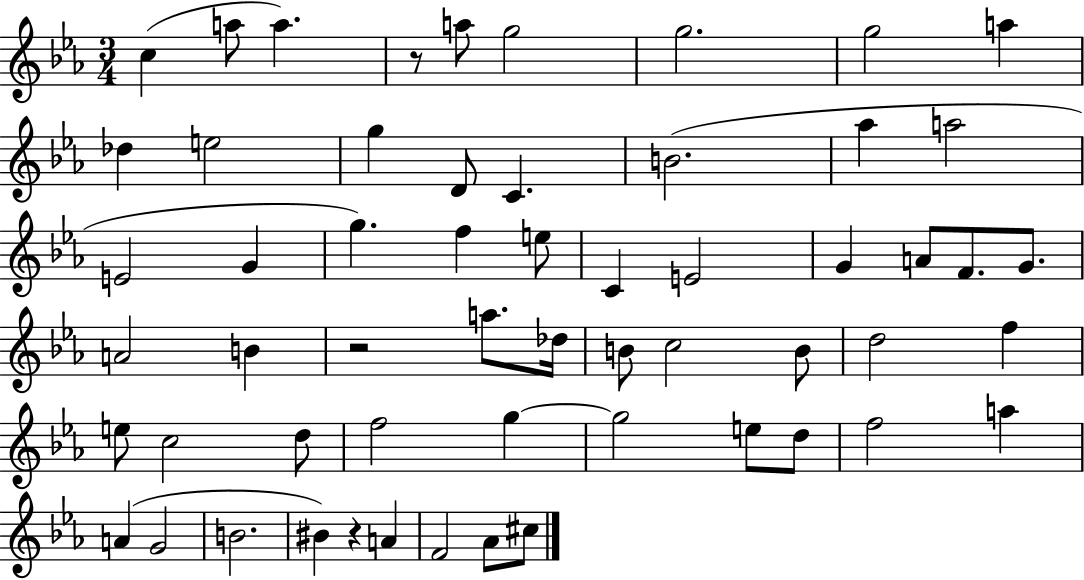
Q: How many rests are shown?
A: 3